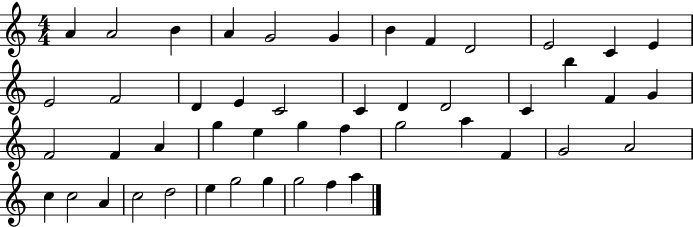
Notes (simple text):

A4/q A4/h B4/q A4/q G4/h G4/q B4/q F4/q D4/h E4/h C4/q E4/q E4/h F4/h D4/q E4/q C4/h C4/q D4/q D4/h C4/q B5/q F4/q G4/q F4/h F4/q A4/q G5/q E5/q G5/q F5/q G5/h A5/q F4/q G4/h A4/h C5/q C5/h A4/q C5/h D5/h E5/q G5/h G5/q G5/h F5/q A5/q